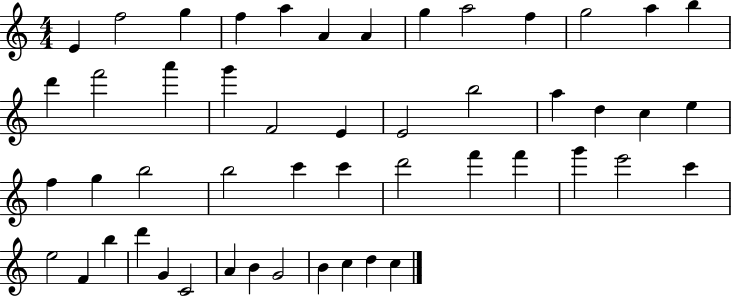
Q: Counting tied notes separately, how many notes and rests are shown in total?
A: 50